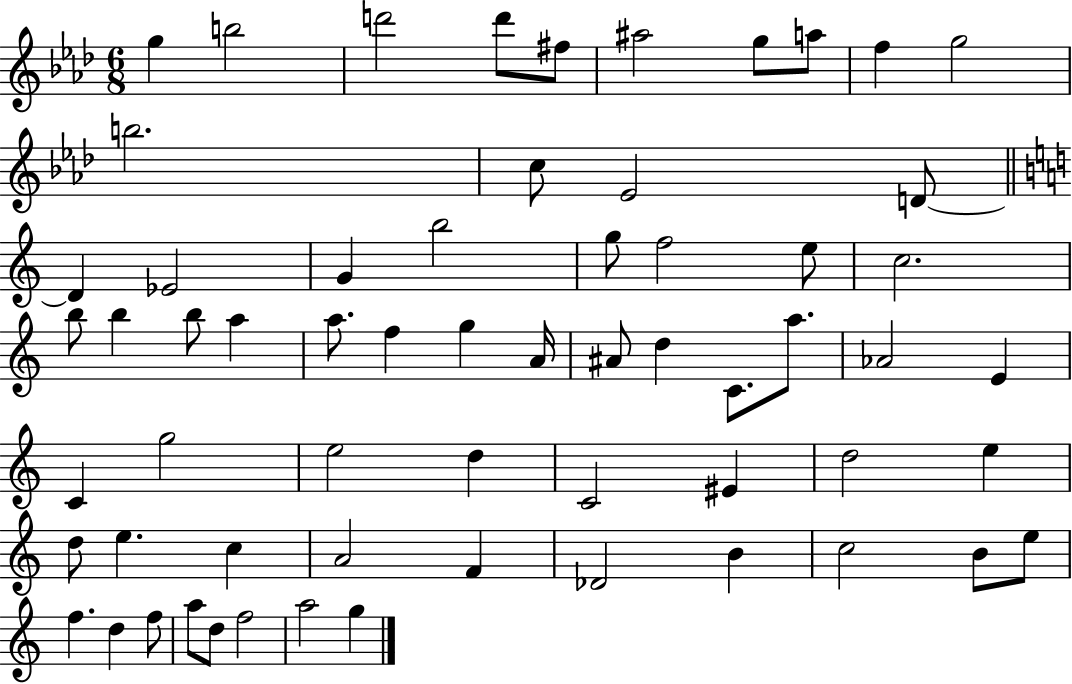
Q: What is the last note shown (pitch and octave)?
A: G5